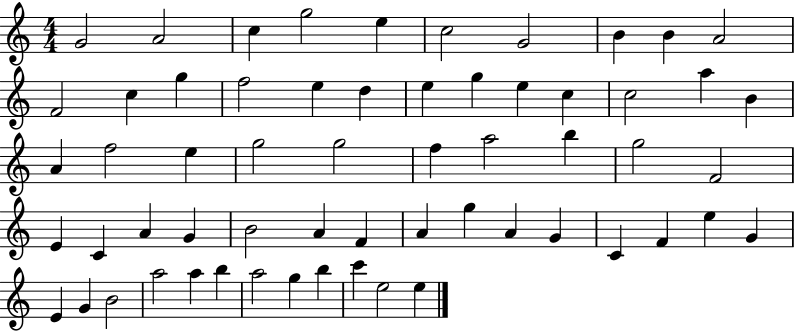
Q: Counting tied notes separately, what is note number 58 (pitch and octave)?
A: C6